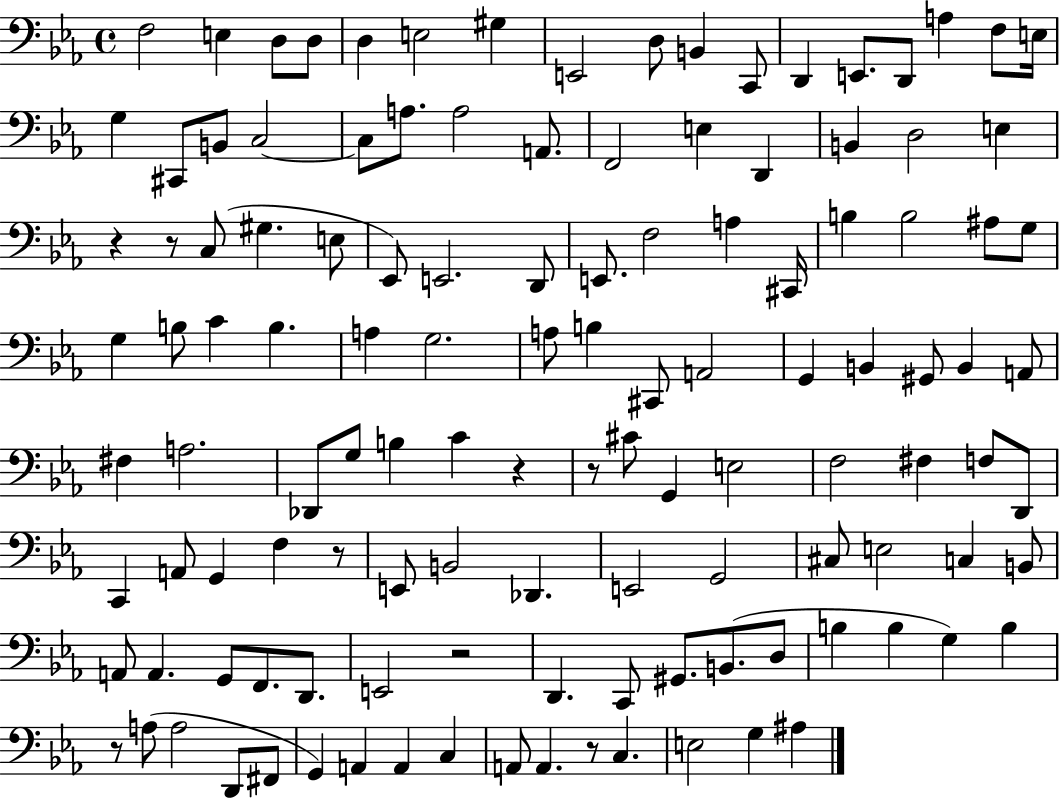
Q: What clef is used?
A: bass